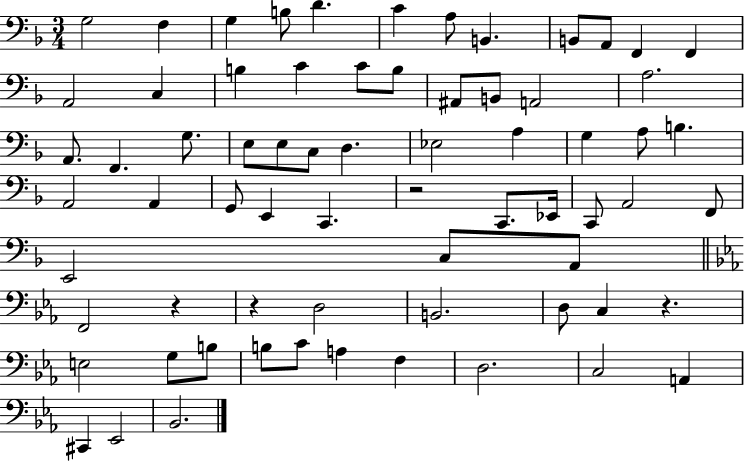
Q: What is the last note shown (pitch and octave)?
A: Bb2